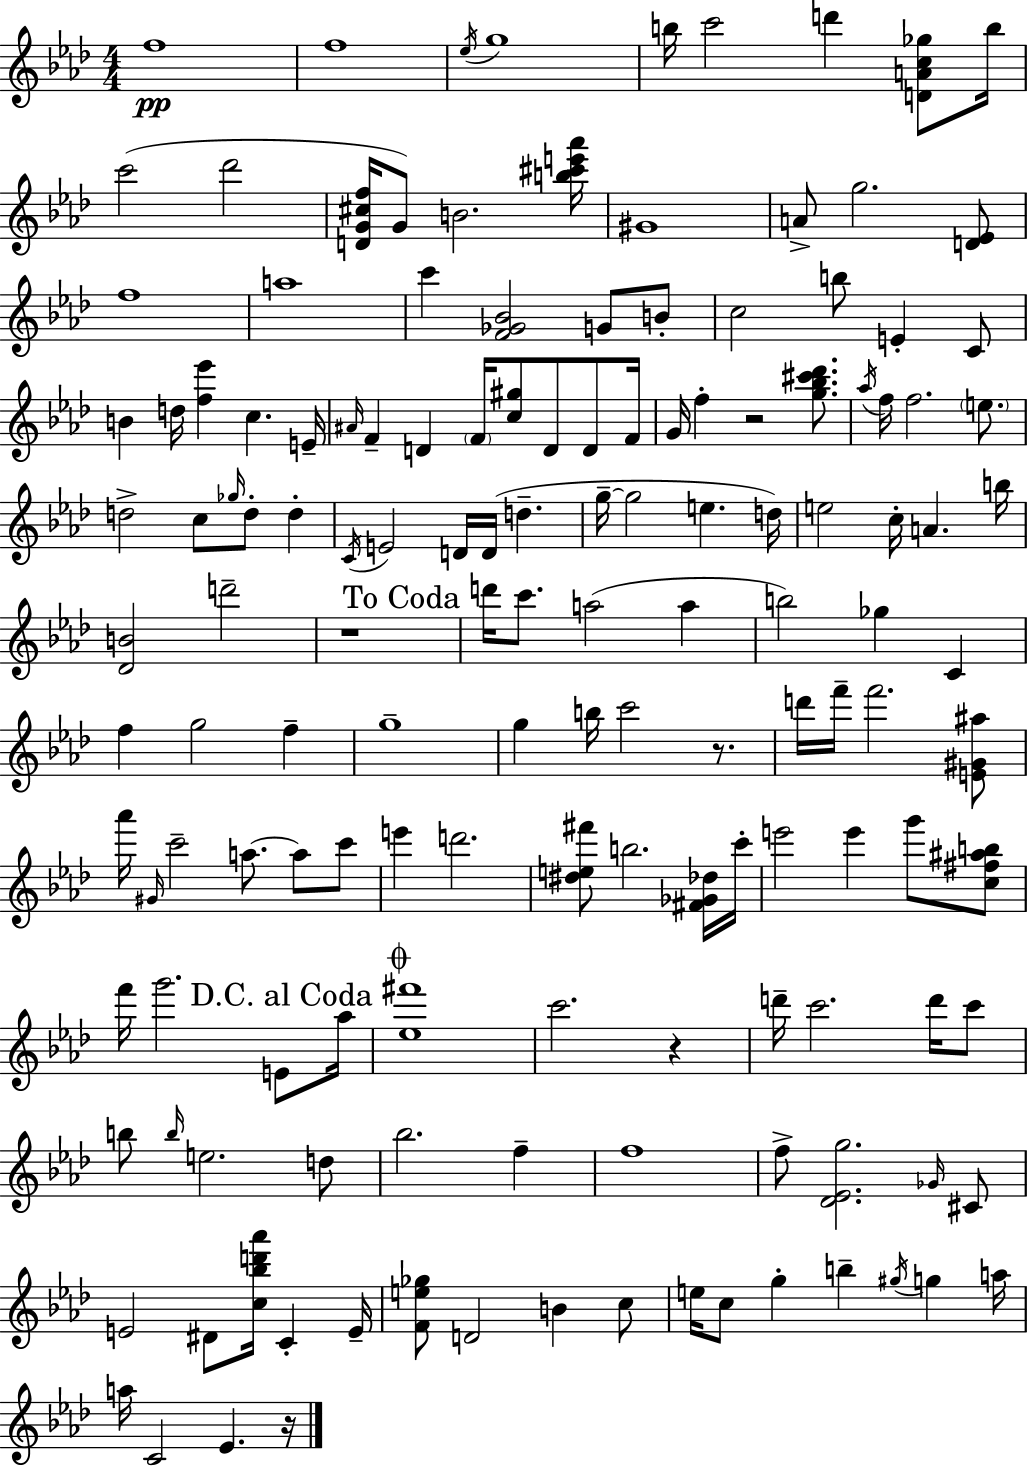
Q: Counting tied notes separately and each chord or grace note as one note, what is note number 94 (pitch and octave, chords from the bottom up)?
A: E6